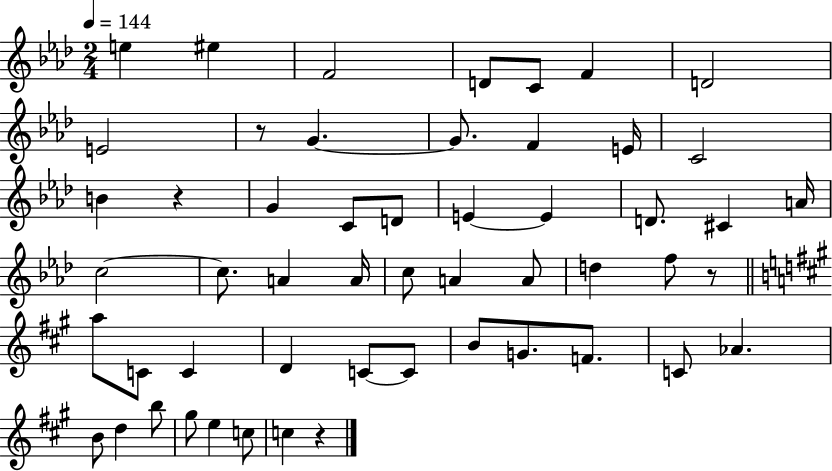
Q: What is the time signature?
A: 2/4